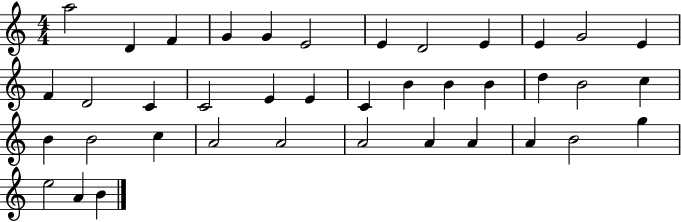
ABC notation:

X:1
T:
M:4/4
L:1/8
K:C
a4 D2 F2 | G2 G2 E4 | E2 D4 E2 | E2 G4 E2 |
F2 D4 C2 | C4 E2 E2 | C2 B2 B2 B2 | d2 B4 c2 |
B2 B4 c2 | A4 A4 | A4 A2 A2 | A2 B4 g2 |
e4 A2 B2 |]